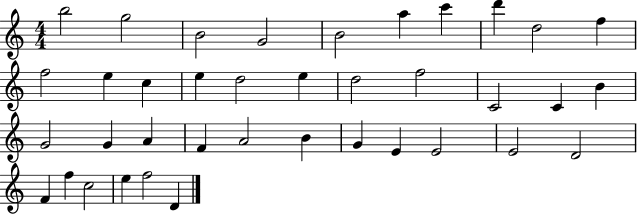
X:1
T:
M:4/4
L:1/8
K:C
b4 g4 | B4 G4 | B4 a2 c'2 | d'2 d4 f2 |
f4 e2 c2 | e2 d4 e2 | d4 f4 | C4 C2 B2 |
G4 G2 A2 | F2 A4 B2 | G2 E2 E4 | E4 D4 |
F2 f2 c4 | e2 f4 D2 |]